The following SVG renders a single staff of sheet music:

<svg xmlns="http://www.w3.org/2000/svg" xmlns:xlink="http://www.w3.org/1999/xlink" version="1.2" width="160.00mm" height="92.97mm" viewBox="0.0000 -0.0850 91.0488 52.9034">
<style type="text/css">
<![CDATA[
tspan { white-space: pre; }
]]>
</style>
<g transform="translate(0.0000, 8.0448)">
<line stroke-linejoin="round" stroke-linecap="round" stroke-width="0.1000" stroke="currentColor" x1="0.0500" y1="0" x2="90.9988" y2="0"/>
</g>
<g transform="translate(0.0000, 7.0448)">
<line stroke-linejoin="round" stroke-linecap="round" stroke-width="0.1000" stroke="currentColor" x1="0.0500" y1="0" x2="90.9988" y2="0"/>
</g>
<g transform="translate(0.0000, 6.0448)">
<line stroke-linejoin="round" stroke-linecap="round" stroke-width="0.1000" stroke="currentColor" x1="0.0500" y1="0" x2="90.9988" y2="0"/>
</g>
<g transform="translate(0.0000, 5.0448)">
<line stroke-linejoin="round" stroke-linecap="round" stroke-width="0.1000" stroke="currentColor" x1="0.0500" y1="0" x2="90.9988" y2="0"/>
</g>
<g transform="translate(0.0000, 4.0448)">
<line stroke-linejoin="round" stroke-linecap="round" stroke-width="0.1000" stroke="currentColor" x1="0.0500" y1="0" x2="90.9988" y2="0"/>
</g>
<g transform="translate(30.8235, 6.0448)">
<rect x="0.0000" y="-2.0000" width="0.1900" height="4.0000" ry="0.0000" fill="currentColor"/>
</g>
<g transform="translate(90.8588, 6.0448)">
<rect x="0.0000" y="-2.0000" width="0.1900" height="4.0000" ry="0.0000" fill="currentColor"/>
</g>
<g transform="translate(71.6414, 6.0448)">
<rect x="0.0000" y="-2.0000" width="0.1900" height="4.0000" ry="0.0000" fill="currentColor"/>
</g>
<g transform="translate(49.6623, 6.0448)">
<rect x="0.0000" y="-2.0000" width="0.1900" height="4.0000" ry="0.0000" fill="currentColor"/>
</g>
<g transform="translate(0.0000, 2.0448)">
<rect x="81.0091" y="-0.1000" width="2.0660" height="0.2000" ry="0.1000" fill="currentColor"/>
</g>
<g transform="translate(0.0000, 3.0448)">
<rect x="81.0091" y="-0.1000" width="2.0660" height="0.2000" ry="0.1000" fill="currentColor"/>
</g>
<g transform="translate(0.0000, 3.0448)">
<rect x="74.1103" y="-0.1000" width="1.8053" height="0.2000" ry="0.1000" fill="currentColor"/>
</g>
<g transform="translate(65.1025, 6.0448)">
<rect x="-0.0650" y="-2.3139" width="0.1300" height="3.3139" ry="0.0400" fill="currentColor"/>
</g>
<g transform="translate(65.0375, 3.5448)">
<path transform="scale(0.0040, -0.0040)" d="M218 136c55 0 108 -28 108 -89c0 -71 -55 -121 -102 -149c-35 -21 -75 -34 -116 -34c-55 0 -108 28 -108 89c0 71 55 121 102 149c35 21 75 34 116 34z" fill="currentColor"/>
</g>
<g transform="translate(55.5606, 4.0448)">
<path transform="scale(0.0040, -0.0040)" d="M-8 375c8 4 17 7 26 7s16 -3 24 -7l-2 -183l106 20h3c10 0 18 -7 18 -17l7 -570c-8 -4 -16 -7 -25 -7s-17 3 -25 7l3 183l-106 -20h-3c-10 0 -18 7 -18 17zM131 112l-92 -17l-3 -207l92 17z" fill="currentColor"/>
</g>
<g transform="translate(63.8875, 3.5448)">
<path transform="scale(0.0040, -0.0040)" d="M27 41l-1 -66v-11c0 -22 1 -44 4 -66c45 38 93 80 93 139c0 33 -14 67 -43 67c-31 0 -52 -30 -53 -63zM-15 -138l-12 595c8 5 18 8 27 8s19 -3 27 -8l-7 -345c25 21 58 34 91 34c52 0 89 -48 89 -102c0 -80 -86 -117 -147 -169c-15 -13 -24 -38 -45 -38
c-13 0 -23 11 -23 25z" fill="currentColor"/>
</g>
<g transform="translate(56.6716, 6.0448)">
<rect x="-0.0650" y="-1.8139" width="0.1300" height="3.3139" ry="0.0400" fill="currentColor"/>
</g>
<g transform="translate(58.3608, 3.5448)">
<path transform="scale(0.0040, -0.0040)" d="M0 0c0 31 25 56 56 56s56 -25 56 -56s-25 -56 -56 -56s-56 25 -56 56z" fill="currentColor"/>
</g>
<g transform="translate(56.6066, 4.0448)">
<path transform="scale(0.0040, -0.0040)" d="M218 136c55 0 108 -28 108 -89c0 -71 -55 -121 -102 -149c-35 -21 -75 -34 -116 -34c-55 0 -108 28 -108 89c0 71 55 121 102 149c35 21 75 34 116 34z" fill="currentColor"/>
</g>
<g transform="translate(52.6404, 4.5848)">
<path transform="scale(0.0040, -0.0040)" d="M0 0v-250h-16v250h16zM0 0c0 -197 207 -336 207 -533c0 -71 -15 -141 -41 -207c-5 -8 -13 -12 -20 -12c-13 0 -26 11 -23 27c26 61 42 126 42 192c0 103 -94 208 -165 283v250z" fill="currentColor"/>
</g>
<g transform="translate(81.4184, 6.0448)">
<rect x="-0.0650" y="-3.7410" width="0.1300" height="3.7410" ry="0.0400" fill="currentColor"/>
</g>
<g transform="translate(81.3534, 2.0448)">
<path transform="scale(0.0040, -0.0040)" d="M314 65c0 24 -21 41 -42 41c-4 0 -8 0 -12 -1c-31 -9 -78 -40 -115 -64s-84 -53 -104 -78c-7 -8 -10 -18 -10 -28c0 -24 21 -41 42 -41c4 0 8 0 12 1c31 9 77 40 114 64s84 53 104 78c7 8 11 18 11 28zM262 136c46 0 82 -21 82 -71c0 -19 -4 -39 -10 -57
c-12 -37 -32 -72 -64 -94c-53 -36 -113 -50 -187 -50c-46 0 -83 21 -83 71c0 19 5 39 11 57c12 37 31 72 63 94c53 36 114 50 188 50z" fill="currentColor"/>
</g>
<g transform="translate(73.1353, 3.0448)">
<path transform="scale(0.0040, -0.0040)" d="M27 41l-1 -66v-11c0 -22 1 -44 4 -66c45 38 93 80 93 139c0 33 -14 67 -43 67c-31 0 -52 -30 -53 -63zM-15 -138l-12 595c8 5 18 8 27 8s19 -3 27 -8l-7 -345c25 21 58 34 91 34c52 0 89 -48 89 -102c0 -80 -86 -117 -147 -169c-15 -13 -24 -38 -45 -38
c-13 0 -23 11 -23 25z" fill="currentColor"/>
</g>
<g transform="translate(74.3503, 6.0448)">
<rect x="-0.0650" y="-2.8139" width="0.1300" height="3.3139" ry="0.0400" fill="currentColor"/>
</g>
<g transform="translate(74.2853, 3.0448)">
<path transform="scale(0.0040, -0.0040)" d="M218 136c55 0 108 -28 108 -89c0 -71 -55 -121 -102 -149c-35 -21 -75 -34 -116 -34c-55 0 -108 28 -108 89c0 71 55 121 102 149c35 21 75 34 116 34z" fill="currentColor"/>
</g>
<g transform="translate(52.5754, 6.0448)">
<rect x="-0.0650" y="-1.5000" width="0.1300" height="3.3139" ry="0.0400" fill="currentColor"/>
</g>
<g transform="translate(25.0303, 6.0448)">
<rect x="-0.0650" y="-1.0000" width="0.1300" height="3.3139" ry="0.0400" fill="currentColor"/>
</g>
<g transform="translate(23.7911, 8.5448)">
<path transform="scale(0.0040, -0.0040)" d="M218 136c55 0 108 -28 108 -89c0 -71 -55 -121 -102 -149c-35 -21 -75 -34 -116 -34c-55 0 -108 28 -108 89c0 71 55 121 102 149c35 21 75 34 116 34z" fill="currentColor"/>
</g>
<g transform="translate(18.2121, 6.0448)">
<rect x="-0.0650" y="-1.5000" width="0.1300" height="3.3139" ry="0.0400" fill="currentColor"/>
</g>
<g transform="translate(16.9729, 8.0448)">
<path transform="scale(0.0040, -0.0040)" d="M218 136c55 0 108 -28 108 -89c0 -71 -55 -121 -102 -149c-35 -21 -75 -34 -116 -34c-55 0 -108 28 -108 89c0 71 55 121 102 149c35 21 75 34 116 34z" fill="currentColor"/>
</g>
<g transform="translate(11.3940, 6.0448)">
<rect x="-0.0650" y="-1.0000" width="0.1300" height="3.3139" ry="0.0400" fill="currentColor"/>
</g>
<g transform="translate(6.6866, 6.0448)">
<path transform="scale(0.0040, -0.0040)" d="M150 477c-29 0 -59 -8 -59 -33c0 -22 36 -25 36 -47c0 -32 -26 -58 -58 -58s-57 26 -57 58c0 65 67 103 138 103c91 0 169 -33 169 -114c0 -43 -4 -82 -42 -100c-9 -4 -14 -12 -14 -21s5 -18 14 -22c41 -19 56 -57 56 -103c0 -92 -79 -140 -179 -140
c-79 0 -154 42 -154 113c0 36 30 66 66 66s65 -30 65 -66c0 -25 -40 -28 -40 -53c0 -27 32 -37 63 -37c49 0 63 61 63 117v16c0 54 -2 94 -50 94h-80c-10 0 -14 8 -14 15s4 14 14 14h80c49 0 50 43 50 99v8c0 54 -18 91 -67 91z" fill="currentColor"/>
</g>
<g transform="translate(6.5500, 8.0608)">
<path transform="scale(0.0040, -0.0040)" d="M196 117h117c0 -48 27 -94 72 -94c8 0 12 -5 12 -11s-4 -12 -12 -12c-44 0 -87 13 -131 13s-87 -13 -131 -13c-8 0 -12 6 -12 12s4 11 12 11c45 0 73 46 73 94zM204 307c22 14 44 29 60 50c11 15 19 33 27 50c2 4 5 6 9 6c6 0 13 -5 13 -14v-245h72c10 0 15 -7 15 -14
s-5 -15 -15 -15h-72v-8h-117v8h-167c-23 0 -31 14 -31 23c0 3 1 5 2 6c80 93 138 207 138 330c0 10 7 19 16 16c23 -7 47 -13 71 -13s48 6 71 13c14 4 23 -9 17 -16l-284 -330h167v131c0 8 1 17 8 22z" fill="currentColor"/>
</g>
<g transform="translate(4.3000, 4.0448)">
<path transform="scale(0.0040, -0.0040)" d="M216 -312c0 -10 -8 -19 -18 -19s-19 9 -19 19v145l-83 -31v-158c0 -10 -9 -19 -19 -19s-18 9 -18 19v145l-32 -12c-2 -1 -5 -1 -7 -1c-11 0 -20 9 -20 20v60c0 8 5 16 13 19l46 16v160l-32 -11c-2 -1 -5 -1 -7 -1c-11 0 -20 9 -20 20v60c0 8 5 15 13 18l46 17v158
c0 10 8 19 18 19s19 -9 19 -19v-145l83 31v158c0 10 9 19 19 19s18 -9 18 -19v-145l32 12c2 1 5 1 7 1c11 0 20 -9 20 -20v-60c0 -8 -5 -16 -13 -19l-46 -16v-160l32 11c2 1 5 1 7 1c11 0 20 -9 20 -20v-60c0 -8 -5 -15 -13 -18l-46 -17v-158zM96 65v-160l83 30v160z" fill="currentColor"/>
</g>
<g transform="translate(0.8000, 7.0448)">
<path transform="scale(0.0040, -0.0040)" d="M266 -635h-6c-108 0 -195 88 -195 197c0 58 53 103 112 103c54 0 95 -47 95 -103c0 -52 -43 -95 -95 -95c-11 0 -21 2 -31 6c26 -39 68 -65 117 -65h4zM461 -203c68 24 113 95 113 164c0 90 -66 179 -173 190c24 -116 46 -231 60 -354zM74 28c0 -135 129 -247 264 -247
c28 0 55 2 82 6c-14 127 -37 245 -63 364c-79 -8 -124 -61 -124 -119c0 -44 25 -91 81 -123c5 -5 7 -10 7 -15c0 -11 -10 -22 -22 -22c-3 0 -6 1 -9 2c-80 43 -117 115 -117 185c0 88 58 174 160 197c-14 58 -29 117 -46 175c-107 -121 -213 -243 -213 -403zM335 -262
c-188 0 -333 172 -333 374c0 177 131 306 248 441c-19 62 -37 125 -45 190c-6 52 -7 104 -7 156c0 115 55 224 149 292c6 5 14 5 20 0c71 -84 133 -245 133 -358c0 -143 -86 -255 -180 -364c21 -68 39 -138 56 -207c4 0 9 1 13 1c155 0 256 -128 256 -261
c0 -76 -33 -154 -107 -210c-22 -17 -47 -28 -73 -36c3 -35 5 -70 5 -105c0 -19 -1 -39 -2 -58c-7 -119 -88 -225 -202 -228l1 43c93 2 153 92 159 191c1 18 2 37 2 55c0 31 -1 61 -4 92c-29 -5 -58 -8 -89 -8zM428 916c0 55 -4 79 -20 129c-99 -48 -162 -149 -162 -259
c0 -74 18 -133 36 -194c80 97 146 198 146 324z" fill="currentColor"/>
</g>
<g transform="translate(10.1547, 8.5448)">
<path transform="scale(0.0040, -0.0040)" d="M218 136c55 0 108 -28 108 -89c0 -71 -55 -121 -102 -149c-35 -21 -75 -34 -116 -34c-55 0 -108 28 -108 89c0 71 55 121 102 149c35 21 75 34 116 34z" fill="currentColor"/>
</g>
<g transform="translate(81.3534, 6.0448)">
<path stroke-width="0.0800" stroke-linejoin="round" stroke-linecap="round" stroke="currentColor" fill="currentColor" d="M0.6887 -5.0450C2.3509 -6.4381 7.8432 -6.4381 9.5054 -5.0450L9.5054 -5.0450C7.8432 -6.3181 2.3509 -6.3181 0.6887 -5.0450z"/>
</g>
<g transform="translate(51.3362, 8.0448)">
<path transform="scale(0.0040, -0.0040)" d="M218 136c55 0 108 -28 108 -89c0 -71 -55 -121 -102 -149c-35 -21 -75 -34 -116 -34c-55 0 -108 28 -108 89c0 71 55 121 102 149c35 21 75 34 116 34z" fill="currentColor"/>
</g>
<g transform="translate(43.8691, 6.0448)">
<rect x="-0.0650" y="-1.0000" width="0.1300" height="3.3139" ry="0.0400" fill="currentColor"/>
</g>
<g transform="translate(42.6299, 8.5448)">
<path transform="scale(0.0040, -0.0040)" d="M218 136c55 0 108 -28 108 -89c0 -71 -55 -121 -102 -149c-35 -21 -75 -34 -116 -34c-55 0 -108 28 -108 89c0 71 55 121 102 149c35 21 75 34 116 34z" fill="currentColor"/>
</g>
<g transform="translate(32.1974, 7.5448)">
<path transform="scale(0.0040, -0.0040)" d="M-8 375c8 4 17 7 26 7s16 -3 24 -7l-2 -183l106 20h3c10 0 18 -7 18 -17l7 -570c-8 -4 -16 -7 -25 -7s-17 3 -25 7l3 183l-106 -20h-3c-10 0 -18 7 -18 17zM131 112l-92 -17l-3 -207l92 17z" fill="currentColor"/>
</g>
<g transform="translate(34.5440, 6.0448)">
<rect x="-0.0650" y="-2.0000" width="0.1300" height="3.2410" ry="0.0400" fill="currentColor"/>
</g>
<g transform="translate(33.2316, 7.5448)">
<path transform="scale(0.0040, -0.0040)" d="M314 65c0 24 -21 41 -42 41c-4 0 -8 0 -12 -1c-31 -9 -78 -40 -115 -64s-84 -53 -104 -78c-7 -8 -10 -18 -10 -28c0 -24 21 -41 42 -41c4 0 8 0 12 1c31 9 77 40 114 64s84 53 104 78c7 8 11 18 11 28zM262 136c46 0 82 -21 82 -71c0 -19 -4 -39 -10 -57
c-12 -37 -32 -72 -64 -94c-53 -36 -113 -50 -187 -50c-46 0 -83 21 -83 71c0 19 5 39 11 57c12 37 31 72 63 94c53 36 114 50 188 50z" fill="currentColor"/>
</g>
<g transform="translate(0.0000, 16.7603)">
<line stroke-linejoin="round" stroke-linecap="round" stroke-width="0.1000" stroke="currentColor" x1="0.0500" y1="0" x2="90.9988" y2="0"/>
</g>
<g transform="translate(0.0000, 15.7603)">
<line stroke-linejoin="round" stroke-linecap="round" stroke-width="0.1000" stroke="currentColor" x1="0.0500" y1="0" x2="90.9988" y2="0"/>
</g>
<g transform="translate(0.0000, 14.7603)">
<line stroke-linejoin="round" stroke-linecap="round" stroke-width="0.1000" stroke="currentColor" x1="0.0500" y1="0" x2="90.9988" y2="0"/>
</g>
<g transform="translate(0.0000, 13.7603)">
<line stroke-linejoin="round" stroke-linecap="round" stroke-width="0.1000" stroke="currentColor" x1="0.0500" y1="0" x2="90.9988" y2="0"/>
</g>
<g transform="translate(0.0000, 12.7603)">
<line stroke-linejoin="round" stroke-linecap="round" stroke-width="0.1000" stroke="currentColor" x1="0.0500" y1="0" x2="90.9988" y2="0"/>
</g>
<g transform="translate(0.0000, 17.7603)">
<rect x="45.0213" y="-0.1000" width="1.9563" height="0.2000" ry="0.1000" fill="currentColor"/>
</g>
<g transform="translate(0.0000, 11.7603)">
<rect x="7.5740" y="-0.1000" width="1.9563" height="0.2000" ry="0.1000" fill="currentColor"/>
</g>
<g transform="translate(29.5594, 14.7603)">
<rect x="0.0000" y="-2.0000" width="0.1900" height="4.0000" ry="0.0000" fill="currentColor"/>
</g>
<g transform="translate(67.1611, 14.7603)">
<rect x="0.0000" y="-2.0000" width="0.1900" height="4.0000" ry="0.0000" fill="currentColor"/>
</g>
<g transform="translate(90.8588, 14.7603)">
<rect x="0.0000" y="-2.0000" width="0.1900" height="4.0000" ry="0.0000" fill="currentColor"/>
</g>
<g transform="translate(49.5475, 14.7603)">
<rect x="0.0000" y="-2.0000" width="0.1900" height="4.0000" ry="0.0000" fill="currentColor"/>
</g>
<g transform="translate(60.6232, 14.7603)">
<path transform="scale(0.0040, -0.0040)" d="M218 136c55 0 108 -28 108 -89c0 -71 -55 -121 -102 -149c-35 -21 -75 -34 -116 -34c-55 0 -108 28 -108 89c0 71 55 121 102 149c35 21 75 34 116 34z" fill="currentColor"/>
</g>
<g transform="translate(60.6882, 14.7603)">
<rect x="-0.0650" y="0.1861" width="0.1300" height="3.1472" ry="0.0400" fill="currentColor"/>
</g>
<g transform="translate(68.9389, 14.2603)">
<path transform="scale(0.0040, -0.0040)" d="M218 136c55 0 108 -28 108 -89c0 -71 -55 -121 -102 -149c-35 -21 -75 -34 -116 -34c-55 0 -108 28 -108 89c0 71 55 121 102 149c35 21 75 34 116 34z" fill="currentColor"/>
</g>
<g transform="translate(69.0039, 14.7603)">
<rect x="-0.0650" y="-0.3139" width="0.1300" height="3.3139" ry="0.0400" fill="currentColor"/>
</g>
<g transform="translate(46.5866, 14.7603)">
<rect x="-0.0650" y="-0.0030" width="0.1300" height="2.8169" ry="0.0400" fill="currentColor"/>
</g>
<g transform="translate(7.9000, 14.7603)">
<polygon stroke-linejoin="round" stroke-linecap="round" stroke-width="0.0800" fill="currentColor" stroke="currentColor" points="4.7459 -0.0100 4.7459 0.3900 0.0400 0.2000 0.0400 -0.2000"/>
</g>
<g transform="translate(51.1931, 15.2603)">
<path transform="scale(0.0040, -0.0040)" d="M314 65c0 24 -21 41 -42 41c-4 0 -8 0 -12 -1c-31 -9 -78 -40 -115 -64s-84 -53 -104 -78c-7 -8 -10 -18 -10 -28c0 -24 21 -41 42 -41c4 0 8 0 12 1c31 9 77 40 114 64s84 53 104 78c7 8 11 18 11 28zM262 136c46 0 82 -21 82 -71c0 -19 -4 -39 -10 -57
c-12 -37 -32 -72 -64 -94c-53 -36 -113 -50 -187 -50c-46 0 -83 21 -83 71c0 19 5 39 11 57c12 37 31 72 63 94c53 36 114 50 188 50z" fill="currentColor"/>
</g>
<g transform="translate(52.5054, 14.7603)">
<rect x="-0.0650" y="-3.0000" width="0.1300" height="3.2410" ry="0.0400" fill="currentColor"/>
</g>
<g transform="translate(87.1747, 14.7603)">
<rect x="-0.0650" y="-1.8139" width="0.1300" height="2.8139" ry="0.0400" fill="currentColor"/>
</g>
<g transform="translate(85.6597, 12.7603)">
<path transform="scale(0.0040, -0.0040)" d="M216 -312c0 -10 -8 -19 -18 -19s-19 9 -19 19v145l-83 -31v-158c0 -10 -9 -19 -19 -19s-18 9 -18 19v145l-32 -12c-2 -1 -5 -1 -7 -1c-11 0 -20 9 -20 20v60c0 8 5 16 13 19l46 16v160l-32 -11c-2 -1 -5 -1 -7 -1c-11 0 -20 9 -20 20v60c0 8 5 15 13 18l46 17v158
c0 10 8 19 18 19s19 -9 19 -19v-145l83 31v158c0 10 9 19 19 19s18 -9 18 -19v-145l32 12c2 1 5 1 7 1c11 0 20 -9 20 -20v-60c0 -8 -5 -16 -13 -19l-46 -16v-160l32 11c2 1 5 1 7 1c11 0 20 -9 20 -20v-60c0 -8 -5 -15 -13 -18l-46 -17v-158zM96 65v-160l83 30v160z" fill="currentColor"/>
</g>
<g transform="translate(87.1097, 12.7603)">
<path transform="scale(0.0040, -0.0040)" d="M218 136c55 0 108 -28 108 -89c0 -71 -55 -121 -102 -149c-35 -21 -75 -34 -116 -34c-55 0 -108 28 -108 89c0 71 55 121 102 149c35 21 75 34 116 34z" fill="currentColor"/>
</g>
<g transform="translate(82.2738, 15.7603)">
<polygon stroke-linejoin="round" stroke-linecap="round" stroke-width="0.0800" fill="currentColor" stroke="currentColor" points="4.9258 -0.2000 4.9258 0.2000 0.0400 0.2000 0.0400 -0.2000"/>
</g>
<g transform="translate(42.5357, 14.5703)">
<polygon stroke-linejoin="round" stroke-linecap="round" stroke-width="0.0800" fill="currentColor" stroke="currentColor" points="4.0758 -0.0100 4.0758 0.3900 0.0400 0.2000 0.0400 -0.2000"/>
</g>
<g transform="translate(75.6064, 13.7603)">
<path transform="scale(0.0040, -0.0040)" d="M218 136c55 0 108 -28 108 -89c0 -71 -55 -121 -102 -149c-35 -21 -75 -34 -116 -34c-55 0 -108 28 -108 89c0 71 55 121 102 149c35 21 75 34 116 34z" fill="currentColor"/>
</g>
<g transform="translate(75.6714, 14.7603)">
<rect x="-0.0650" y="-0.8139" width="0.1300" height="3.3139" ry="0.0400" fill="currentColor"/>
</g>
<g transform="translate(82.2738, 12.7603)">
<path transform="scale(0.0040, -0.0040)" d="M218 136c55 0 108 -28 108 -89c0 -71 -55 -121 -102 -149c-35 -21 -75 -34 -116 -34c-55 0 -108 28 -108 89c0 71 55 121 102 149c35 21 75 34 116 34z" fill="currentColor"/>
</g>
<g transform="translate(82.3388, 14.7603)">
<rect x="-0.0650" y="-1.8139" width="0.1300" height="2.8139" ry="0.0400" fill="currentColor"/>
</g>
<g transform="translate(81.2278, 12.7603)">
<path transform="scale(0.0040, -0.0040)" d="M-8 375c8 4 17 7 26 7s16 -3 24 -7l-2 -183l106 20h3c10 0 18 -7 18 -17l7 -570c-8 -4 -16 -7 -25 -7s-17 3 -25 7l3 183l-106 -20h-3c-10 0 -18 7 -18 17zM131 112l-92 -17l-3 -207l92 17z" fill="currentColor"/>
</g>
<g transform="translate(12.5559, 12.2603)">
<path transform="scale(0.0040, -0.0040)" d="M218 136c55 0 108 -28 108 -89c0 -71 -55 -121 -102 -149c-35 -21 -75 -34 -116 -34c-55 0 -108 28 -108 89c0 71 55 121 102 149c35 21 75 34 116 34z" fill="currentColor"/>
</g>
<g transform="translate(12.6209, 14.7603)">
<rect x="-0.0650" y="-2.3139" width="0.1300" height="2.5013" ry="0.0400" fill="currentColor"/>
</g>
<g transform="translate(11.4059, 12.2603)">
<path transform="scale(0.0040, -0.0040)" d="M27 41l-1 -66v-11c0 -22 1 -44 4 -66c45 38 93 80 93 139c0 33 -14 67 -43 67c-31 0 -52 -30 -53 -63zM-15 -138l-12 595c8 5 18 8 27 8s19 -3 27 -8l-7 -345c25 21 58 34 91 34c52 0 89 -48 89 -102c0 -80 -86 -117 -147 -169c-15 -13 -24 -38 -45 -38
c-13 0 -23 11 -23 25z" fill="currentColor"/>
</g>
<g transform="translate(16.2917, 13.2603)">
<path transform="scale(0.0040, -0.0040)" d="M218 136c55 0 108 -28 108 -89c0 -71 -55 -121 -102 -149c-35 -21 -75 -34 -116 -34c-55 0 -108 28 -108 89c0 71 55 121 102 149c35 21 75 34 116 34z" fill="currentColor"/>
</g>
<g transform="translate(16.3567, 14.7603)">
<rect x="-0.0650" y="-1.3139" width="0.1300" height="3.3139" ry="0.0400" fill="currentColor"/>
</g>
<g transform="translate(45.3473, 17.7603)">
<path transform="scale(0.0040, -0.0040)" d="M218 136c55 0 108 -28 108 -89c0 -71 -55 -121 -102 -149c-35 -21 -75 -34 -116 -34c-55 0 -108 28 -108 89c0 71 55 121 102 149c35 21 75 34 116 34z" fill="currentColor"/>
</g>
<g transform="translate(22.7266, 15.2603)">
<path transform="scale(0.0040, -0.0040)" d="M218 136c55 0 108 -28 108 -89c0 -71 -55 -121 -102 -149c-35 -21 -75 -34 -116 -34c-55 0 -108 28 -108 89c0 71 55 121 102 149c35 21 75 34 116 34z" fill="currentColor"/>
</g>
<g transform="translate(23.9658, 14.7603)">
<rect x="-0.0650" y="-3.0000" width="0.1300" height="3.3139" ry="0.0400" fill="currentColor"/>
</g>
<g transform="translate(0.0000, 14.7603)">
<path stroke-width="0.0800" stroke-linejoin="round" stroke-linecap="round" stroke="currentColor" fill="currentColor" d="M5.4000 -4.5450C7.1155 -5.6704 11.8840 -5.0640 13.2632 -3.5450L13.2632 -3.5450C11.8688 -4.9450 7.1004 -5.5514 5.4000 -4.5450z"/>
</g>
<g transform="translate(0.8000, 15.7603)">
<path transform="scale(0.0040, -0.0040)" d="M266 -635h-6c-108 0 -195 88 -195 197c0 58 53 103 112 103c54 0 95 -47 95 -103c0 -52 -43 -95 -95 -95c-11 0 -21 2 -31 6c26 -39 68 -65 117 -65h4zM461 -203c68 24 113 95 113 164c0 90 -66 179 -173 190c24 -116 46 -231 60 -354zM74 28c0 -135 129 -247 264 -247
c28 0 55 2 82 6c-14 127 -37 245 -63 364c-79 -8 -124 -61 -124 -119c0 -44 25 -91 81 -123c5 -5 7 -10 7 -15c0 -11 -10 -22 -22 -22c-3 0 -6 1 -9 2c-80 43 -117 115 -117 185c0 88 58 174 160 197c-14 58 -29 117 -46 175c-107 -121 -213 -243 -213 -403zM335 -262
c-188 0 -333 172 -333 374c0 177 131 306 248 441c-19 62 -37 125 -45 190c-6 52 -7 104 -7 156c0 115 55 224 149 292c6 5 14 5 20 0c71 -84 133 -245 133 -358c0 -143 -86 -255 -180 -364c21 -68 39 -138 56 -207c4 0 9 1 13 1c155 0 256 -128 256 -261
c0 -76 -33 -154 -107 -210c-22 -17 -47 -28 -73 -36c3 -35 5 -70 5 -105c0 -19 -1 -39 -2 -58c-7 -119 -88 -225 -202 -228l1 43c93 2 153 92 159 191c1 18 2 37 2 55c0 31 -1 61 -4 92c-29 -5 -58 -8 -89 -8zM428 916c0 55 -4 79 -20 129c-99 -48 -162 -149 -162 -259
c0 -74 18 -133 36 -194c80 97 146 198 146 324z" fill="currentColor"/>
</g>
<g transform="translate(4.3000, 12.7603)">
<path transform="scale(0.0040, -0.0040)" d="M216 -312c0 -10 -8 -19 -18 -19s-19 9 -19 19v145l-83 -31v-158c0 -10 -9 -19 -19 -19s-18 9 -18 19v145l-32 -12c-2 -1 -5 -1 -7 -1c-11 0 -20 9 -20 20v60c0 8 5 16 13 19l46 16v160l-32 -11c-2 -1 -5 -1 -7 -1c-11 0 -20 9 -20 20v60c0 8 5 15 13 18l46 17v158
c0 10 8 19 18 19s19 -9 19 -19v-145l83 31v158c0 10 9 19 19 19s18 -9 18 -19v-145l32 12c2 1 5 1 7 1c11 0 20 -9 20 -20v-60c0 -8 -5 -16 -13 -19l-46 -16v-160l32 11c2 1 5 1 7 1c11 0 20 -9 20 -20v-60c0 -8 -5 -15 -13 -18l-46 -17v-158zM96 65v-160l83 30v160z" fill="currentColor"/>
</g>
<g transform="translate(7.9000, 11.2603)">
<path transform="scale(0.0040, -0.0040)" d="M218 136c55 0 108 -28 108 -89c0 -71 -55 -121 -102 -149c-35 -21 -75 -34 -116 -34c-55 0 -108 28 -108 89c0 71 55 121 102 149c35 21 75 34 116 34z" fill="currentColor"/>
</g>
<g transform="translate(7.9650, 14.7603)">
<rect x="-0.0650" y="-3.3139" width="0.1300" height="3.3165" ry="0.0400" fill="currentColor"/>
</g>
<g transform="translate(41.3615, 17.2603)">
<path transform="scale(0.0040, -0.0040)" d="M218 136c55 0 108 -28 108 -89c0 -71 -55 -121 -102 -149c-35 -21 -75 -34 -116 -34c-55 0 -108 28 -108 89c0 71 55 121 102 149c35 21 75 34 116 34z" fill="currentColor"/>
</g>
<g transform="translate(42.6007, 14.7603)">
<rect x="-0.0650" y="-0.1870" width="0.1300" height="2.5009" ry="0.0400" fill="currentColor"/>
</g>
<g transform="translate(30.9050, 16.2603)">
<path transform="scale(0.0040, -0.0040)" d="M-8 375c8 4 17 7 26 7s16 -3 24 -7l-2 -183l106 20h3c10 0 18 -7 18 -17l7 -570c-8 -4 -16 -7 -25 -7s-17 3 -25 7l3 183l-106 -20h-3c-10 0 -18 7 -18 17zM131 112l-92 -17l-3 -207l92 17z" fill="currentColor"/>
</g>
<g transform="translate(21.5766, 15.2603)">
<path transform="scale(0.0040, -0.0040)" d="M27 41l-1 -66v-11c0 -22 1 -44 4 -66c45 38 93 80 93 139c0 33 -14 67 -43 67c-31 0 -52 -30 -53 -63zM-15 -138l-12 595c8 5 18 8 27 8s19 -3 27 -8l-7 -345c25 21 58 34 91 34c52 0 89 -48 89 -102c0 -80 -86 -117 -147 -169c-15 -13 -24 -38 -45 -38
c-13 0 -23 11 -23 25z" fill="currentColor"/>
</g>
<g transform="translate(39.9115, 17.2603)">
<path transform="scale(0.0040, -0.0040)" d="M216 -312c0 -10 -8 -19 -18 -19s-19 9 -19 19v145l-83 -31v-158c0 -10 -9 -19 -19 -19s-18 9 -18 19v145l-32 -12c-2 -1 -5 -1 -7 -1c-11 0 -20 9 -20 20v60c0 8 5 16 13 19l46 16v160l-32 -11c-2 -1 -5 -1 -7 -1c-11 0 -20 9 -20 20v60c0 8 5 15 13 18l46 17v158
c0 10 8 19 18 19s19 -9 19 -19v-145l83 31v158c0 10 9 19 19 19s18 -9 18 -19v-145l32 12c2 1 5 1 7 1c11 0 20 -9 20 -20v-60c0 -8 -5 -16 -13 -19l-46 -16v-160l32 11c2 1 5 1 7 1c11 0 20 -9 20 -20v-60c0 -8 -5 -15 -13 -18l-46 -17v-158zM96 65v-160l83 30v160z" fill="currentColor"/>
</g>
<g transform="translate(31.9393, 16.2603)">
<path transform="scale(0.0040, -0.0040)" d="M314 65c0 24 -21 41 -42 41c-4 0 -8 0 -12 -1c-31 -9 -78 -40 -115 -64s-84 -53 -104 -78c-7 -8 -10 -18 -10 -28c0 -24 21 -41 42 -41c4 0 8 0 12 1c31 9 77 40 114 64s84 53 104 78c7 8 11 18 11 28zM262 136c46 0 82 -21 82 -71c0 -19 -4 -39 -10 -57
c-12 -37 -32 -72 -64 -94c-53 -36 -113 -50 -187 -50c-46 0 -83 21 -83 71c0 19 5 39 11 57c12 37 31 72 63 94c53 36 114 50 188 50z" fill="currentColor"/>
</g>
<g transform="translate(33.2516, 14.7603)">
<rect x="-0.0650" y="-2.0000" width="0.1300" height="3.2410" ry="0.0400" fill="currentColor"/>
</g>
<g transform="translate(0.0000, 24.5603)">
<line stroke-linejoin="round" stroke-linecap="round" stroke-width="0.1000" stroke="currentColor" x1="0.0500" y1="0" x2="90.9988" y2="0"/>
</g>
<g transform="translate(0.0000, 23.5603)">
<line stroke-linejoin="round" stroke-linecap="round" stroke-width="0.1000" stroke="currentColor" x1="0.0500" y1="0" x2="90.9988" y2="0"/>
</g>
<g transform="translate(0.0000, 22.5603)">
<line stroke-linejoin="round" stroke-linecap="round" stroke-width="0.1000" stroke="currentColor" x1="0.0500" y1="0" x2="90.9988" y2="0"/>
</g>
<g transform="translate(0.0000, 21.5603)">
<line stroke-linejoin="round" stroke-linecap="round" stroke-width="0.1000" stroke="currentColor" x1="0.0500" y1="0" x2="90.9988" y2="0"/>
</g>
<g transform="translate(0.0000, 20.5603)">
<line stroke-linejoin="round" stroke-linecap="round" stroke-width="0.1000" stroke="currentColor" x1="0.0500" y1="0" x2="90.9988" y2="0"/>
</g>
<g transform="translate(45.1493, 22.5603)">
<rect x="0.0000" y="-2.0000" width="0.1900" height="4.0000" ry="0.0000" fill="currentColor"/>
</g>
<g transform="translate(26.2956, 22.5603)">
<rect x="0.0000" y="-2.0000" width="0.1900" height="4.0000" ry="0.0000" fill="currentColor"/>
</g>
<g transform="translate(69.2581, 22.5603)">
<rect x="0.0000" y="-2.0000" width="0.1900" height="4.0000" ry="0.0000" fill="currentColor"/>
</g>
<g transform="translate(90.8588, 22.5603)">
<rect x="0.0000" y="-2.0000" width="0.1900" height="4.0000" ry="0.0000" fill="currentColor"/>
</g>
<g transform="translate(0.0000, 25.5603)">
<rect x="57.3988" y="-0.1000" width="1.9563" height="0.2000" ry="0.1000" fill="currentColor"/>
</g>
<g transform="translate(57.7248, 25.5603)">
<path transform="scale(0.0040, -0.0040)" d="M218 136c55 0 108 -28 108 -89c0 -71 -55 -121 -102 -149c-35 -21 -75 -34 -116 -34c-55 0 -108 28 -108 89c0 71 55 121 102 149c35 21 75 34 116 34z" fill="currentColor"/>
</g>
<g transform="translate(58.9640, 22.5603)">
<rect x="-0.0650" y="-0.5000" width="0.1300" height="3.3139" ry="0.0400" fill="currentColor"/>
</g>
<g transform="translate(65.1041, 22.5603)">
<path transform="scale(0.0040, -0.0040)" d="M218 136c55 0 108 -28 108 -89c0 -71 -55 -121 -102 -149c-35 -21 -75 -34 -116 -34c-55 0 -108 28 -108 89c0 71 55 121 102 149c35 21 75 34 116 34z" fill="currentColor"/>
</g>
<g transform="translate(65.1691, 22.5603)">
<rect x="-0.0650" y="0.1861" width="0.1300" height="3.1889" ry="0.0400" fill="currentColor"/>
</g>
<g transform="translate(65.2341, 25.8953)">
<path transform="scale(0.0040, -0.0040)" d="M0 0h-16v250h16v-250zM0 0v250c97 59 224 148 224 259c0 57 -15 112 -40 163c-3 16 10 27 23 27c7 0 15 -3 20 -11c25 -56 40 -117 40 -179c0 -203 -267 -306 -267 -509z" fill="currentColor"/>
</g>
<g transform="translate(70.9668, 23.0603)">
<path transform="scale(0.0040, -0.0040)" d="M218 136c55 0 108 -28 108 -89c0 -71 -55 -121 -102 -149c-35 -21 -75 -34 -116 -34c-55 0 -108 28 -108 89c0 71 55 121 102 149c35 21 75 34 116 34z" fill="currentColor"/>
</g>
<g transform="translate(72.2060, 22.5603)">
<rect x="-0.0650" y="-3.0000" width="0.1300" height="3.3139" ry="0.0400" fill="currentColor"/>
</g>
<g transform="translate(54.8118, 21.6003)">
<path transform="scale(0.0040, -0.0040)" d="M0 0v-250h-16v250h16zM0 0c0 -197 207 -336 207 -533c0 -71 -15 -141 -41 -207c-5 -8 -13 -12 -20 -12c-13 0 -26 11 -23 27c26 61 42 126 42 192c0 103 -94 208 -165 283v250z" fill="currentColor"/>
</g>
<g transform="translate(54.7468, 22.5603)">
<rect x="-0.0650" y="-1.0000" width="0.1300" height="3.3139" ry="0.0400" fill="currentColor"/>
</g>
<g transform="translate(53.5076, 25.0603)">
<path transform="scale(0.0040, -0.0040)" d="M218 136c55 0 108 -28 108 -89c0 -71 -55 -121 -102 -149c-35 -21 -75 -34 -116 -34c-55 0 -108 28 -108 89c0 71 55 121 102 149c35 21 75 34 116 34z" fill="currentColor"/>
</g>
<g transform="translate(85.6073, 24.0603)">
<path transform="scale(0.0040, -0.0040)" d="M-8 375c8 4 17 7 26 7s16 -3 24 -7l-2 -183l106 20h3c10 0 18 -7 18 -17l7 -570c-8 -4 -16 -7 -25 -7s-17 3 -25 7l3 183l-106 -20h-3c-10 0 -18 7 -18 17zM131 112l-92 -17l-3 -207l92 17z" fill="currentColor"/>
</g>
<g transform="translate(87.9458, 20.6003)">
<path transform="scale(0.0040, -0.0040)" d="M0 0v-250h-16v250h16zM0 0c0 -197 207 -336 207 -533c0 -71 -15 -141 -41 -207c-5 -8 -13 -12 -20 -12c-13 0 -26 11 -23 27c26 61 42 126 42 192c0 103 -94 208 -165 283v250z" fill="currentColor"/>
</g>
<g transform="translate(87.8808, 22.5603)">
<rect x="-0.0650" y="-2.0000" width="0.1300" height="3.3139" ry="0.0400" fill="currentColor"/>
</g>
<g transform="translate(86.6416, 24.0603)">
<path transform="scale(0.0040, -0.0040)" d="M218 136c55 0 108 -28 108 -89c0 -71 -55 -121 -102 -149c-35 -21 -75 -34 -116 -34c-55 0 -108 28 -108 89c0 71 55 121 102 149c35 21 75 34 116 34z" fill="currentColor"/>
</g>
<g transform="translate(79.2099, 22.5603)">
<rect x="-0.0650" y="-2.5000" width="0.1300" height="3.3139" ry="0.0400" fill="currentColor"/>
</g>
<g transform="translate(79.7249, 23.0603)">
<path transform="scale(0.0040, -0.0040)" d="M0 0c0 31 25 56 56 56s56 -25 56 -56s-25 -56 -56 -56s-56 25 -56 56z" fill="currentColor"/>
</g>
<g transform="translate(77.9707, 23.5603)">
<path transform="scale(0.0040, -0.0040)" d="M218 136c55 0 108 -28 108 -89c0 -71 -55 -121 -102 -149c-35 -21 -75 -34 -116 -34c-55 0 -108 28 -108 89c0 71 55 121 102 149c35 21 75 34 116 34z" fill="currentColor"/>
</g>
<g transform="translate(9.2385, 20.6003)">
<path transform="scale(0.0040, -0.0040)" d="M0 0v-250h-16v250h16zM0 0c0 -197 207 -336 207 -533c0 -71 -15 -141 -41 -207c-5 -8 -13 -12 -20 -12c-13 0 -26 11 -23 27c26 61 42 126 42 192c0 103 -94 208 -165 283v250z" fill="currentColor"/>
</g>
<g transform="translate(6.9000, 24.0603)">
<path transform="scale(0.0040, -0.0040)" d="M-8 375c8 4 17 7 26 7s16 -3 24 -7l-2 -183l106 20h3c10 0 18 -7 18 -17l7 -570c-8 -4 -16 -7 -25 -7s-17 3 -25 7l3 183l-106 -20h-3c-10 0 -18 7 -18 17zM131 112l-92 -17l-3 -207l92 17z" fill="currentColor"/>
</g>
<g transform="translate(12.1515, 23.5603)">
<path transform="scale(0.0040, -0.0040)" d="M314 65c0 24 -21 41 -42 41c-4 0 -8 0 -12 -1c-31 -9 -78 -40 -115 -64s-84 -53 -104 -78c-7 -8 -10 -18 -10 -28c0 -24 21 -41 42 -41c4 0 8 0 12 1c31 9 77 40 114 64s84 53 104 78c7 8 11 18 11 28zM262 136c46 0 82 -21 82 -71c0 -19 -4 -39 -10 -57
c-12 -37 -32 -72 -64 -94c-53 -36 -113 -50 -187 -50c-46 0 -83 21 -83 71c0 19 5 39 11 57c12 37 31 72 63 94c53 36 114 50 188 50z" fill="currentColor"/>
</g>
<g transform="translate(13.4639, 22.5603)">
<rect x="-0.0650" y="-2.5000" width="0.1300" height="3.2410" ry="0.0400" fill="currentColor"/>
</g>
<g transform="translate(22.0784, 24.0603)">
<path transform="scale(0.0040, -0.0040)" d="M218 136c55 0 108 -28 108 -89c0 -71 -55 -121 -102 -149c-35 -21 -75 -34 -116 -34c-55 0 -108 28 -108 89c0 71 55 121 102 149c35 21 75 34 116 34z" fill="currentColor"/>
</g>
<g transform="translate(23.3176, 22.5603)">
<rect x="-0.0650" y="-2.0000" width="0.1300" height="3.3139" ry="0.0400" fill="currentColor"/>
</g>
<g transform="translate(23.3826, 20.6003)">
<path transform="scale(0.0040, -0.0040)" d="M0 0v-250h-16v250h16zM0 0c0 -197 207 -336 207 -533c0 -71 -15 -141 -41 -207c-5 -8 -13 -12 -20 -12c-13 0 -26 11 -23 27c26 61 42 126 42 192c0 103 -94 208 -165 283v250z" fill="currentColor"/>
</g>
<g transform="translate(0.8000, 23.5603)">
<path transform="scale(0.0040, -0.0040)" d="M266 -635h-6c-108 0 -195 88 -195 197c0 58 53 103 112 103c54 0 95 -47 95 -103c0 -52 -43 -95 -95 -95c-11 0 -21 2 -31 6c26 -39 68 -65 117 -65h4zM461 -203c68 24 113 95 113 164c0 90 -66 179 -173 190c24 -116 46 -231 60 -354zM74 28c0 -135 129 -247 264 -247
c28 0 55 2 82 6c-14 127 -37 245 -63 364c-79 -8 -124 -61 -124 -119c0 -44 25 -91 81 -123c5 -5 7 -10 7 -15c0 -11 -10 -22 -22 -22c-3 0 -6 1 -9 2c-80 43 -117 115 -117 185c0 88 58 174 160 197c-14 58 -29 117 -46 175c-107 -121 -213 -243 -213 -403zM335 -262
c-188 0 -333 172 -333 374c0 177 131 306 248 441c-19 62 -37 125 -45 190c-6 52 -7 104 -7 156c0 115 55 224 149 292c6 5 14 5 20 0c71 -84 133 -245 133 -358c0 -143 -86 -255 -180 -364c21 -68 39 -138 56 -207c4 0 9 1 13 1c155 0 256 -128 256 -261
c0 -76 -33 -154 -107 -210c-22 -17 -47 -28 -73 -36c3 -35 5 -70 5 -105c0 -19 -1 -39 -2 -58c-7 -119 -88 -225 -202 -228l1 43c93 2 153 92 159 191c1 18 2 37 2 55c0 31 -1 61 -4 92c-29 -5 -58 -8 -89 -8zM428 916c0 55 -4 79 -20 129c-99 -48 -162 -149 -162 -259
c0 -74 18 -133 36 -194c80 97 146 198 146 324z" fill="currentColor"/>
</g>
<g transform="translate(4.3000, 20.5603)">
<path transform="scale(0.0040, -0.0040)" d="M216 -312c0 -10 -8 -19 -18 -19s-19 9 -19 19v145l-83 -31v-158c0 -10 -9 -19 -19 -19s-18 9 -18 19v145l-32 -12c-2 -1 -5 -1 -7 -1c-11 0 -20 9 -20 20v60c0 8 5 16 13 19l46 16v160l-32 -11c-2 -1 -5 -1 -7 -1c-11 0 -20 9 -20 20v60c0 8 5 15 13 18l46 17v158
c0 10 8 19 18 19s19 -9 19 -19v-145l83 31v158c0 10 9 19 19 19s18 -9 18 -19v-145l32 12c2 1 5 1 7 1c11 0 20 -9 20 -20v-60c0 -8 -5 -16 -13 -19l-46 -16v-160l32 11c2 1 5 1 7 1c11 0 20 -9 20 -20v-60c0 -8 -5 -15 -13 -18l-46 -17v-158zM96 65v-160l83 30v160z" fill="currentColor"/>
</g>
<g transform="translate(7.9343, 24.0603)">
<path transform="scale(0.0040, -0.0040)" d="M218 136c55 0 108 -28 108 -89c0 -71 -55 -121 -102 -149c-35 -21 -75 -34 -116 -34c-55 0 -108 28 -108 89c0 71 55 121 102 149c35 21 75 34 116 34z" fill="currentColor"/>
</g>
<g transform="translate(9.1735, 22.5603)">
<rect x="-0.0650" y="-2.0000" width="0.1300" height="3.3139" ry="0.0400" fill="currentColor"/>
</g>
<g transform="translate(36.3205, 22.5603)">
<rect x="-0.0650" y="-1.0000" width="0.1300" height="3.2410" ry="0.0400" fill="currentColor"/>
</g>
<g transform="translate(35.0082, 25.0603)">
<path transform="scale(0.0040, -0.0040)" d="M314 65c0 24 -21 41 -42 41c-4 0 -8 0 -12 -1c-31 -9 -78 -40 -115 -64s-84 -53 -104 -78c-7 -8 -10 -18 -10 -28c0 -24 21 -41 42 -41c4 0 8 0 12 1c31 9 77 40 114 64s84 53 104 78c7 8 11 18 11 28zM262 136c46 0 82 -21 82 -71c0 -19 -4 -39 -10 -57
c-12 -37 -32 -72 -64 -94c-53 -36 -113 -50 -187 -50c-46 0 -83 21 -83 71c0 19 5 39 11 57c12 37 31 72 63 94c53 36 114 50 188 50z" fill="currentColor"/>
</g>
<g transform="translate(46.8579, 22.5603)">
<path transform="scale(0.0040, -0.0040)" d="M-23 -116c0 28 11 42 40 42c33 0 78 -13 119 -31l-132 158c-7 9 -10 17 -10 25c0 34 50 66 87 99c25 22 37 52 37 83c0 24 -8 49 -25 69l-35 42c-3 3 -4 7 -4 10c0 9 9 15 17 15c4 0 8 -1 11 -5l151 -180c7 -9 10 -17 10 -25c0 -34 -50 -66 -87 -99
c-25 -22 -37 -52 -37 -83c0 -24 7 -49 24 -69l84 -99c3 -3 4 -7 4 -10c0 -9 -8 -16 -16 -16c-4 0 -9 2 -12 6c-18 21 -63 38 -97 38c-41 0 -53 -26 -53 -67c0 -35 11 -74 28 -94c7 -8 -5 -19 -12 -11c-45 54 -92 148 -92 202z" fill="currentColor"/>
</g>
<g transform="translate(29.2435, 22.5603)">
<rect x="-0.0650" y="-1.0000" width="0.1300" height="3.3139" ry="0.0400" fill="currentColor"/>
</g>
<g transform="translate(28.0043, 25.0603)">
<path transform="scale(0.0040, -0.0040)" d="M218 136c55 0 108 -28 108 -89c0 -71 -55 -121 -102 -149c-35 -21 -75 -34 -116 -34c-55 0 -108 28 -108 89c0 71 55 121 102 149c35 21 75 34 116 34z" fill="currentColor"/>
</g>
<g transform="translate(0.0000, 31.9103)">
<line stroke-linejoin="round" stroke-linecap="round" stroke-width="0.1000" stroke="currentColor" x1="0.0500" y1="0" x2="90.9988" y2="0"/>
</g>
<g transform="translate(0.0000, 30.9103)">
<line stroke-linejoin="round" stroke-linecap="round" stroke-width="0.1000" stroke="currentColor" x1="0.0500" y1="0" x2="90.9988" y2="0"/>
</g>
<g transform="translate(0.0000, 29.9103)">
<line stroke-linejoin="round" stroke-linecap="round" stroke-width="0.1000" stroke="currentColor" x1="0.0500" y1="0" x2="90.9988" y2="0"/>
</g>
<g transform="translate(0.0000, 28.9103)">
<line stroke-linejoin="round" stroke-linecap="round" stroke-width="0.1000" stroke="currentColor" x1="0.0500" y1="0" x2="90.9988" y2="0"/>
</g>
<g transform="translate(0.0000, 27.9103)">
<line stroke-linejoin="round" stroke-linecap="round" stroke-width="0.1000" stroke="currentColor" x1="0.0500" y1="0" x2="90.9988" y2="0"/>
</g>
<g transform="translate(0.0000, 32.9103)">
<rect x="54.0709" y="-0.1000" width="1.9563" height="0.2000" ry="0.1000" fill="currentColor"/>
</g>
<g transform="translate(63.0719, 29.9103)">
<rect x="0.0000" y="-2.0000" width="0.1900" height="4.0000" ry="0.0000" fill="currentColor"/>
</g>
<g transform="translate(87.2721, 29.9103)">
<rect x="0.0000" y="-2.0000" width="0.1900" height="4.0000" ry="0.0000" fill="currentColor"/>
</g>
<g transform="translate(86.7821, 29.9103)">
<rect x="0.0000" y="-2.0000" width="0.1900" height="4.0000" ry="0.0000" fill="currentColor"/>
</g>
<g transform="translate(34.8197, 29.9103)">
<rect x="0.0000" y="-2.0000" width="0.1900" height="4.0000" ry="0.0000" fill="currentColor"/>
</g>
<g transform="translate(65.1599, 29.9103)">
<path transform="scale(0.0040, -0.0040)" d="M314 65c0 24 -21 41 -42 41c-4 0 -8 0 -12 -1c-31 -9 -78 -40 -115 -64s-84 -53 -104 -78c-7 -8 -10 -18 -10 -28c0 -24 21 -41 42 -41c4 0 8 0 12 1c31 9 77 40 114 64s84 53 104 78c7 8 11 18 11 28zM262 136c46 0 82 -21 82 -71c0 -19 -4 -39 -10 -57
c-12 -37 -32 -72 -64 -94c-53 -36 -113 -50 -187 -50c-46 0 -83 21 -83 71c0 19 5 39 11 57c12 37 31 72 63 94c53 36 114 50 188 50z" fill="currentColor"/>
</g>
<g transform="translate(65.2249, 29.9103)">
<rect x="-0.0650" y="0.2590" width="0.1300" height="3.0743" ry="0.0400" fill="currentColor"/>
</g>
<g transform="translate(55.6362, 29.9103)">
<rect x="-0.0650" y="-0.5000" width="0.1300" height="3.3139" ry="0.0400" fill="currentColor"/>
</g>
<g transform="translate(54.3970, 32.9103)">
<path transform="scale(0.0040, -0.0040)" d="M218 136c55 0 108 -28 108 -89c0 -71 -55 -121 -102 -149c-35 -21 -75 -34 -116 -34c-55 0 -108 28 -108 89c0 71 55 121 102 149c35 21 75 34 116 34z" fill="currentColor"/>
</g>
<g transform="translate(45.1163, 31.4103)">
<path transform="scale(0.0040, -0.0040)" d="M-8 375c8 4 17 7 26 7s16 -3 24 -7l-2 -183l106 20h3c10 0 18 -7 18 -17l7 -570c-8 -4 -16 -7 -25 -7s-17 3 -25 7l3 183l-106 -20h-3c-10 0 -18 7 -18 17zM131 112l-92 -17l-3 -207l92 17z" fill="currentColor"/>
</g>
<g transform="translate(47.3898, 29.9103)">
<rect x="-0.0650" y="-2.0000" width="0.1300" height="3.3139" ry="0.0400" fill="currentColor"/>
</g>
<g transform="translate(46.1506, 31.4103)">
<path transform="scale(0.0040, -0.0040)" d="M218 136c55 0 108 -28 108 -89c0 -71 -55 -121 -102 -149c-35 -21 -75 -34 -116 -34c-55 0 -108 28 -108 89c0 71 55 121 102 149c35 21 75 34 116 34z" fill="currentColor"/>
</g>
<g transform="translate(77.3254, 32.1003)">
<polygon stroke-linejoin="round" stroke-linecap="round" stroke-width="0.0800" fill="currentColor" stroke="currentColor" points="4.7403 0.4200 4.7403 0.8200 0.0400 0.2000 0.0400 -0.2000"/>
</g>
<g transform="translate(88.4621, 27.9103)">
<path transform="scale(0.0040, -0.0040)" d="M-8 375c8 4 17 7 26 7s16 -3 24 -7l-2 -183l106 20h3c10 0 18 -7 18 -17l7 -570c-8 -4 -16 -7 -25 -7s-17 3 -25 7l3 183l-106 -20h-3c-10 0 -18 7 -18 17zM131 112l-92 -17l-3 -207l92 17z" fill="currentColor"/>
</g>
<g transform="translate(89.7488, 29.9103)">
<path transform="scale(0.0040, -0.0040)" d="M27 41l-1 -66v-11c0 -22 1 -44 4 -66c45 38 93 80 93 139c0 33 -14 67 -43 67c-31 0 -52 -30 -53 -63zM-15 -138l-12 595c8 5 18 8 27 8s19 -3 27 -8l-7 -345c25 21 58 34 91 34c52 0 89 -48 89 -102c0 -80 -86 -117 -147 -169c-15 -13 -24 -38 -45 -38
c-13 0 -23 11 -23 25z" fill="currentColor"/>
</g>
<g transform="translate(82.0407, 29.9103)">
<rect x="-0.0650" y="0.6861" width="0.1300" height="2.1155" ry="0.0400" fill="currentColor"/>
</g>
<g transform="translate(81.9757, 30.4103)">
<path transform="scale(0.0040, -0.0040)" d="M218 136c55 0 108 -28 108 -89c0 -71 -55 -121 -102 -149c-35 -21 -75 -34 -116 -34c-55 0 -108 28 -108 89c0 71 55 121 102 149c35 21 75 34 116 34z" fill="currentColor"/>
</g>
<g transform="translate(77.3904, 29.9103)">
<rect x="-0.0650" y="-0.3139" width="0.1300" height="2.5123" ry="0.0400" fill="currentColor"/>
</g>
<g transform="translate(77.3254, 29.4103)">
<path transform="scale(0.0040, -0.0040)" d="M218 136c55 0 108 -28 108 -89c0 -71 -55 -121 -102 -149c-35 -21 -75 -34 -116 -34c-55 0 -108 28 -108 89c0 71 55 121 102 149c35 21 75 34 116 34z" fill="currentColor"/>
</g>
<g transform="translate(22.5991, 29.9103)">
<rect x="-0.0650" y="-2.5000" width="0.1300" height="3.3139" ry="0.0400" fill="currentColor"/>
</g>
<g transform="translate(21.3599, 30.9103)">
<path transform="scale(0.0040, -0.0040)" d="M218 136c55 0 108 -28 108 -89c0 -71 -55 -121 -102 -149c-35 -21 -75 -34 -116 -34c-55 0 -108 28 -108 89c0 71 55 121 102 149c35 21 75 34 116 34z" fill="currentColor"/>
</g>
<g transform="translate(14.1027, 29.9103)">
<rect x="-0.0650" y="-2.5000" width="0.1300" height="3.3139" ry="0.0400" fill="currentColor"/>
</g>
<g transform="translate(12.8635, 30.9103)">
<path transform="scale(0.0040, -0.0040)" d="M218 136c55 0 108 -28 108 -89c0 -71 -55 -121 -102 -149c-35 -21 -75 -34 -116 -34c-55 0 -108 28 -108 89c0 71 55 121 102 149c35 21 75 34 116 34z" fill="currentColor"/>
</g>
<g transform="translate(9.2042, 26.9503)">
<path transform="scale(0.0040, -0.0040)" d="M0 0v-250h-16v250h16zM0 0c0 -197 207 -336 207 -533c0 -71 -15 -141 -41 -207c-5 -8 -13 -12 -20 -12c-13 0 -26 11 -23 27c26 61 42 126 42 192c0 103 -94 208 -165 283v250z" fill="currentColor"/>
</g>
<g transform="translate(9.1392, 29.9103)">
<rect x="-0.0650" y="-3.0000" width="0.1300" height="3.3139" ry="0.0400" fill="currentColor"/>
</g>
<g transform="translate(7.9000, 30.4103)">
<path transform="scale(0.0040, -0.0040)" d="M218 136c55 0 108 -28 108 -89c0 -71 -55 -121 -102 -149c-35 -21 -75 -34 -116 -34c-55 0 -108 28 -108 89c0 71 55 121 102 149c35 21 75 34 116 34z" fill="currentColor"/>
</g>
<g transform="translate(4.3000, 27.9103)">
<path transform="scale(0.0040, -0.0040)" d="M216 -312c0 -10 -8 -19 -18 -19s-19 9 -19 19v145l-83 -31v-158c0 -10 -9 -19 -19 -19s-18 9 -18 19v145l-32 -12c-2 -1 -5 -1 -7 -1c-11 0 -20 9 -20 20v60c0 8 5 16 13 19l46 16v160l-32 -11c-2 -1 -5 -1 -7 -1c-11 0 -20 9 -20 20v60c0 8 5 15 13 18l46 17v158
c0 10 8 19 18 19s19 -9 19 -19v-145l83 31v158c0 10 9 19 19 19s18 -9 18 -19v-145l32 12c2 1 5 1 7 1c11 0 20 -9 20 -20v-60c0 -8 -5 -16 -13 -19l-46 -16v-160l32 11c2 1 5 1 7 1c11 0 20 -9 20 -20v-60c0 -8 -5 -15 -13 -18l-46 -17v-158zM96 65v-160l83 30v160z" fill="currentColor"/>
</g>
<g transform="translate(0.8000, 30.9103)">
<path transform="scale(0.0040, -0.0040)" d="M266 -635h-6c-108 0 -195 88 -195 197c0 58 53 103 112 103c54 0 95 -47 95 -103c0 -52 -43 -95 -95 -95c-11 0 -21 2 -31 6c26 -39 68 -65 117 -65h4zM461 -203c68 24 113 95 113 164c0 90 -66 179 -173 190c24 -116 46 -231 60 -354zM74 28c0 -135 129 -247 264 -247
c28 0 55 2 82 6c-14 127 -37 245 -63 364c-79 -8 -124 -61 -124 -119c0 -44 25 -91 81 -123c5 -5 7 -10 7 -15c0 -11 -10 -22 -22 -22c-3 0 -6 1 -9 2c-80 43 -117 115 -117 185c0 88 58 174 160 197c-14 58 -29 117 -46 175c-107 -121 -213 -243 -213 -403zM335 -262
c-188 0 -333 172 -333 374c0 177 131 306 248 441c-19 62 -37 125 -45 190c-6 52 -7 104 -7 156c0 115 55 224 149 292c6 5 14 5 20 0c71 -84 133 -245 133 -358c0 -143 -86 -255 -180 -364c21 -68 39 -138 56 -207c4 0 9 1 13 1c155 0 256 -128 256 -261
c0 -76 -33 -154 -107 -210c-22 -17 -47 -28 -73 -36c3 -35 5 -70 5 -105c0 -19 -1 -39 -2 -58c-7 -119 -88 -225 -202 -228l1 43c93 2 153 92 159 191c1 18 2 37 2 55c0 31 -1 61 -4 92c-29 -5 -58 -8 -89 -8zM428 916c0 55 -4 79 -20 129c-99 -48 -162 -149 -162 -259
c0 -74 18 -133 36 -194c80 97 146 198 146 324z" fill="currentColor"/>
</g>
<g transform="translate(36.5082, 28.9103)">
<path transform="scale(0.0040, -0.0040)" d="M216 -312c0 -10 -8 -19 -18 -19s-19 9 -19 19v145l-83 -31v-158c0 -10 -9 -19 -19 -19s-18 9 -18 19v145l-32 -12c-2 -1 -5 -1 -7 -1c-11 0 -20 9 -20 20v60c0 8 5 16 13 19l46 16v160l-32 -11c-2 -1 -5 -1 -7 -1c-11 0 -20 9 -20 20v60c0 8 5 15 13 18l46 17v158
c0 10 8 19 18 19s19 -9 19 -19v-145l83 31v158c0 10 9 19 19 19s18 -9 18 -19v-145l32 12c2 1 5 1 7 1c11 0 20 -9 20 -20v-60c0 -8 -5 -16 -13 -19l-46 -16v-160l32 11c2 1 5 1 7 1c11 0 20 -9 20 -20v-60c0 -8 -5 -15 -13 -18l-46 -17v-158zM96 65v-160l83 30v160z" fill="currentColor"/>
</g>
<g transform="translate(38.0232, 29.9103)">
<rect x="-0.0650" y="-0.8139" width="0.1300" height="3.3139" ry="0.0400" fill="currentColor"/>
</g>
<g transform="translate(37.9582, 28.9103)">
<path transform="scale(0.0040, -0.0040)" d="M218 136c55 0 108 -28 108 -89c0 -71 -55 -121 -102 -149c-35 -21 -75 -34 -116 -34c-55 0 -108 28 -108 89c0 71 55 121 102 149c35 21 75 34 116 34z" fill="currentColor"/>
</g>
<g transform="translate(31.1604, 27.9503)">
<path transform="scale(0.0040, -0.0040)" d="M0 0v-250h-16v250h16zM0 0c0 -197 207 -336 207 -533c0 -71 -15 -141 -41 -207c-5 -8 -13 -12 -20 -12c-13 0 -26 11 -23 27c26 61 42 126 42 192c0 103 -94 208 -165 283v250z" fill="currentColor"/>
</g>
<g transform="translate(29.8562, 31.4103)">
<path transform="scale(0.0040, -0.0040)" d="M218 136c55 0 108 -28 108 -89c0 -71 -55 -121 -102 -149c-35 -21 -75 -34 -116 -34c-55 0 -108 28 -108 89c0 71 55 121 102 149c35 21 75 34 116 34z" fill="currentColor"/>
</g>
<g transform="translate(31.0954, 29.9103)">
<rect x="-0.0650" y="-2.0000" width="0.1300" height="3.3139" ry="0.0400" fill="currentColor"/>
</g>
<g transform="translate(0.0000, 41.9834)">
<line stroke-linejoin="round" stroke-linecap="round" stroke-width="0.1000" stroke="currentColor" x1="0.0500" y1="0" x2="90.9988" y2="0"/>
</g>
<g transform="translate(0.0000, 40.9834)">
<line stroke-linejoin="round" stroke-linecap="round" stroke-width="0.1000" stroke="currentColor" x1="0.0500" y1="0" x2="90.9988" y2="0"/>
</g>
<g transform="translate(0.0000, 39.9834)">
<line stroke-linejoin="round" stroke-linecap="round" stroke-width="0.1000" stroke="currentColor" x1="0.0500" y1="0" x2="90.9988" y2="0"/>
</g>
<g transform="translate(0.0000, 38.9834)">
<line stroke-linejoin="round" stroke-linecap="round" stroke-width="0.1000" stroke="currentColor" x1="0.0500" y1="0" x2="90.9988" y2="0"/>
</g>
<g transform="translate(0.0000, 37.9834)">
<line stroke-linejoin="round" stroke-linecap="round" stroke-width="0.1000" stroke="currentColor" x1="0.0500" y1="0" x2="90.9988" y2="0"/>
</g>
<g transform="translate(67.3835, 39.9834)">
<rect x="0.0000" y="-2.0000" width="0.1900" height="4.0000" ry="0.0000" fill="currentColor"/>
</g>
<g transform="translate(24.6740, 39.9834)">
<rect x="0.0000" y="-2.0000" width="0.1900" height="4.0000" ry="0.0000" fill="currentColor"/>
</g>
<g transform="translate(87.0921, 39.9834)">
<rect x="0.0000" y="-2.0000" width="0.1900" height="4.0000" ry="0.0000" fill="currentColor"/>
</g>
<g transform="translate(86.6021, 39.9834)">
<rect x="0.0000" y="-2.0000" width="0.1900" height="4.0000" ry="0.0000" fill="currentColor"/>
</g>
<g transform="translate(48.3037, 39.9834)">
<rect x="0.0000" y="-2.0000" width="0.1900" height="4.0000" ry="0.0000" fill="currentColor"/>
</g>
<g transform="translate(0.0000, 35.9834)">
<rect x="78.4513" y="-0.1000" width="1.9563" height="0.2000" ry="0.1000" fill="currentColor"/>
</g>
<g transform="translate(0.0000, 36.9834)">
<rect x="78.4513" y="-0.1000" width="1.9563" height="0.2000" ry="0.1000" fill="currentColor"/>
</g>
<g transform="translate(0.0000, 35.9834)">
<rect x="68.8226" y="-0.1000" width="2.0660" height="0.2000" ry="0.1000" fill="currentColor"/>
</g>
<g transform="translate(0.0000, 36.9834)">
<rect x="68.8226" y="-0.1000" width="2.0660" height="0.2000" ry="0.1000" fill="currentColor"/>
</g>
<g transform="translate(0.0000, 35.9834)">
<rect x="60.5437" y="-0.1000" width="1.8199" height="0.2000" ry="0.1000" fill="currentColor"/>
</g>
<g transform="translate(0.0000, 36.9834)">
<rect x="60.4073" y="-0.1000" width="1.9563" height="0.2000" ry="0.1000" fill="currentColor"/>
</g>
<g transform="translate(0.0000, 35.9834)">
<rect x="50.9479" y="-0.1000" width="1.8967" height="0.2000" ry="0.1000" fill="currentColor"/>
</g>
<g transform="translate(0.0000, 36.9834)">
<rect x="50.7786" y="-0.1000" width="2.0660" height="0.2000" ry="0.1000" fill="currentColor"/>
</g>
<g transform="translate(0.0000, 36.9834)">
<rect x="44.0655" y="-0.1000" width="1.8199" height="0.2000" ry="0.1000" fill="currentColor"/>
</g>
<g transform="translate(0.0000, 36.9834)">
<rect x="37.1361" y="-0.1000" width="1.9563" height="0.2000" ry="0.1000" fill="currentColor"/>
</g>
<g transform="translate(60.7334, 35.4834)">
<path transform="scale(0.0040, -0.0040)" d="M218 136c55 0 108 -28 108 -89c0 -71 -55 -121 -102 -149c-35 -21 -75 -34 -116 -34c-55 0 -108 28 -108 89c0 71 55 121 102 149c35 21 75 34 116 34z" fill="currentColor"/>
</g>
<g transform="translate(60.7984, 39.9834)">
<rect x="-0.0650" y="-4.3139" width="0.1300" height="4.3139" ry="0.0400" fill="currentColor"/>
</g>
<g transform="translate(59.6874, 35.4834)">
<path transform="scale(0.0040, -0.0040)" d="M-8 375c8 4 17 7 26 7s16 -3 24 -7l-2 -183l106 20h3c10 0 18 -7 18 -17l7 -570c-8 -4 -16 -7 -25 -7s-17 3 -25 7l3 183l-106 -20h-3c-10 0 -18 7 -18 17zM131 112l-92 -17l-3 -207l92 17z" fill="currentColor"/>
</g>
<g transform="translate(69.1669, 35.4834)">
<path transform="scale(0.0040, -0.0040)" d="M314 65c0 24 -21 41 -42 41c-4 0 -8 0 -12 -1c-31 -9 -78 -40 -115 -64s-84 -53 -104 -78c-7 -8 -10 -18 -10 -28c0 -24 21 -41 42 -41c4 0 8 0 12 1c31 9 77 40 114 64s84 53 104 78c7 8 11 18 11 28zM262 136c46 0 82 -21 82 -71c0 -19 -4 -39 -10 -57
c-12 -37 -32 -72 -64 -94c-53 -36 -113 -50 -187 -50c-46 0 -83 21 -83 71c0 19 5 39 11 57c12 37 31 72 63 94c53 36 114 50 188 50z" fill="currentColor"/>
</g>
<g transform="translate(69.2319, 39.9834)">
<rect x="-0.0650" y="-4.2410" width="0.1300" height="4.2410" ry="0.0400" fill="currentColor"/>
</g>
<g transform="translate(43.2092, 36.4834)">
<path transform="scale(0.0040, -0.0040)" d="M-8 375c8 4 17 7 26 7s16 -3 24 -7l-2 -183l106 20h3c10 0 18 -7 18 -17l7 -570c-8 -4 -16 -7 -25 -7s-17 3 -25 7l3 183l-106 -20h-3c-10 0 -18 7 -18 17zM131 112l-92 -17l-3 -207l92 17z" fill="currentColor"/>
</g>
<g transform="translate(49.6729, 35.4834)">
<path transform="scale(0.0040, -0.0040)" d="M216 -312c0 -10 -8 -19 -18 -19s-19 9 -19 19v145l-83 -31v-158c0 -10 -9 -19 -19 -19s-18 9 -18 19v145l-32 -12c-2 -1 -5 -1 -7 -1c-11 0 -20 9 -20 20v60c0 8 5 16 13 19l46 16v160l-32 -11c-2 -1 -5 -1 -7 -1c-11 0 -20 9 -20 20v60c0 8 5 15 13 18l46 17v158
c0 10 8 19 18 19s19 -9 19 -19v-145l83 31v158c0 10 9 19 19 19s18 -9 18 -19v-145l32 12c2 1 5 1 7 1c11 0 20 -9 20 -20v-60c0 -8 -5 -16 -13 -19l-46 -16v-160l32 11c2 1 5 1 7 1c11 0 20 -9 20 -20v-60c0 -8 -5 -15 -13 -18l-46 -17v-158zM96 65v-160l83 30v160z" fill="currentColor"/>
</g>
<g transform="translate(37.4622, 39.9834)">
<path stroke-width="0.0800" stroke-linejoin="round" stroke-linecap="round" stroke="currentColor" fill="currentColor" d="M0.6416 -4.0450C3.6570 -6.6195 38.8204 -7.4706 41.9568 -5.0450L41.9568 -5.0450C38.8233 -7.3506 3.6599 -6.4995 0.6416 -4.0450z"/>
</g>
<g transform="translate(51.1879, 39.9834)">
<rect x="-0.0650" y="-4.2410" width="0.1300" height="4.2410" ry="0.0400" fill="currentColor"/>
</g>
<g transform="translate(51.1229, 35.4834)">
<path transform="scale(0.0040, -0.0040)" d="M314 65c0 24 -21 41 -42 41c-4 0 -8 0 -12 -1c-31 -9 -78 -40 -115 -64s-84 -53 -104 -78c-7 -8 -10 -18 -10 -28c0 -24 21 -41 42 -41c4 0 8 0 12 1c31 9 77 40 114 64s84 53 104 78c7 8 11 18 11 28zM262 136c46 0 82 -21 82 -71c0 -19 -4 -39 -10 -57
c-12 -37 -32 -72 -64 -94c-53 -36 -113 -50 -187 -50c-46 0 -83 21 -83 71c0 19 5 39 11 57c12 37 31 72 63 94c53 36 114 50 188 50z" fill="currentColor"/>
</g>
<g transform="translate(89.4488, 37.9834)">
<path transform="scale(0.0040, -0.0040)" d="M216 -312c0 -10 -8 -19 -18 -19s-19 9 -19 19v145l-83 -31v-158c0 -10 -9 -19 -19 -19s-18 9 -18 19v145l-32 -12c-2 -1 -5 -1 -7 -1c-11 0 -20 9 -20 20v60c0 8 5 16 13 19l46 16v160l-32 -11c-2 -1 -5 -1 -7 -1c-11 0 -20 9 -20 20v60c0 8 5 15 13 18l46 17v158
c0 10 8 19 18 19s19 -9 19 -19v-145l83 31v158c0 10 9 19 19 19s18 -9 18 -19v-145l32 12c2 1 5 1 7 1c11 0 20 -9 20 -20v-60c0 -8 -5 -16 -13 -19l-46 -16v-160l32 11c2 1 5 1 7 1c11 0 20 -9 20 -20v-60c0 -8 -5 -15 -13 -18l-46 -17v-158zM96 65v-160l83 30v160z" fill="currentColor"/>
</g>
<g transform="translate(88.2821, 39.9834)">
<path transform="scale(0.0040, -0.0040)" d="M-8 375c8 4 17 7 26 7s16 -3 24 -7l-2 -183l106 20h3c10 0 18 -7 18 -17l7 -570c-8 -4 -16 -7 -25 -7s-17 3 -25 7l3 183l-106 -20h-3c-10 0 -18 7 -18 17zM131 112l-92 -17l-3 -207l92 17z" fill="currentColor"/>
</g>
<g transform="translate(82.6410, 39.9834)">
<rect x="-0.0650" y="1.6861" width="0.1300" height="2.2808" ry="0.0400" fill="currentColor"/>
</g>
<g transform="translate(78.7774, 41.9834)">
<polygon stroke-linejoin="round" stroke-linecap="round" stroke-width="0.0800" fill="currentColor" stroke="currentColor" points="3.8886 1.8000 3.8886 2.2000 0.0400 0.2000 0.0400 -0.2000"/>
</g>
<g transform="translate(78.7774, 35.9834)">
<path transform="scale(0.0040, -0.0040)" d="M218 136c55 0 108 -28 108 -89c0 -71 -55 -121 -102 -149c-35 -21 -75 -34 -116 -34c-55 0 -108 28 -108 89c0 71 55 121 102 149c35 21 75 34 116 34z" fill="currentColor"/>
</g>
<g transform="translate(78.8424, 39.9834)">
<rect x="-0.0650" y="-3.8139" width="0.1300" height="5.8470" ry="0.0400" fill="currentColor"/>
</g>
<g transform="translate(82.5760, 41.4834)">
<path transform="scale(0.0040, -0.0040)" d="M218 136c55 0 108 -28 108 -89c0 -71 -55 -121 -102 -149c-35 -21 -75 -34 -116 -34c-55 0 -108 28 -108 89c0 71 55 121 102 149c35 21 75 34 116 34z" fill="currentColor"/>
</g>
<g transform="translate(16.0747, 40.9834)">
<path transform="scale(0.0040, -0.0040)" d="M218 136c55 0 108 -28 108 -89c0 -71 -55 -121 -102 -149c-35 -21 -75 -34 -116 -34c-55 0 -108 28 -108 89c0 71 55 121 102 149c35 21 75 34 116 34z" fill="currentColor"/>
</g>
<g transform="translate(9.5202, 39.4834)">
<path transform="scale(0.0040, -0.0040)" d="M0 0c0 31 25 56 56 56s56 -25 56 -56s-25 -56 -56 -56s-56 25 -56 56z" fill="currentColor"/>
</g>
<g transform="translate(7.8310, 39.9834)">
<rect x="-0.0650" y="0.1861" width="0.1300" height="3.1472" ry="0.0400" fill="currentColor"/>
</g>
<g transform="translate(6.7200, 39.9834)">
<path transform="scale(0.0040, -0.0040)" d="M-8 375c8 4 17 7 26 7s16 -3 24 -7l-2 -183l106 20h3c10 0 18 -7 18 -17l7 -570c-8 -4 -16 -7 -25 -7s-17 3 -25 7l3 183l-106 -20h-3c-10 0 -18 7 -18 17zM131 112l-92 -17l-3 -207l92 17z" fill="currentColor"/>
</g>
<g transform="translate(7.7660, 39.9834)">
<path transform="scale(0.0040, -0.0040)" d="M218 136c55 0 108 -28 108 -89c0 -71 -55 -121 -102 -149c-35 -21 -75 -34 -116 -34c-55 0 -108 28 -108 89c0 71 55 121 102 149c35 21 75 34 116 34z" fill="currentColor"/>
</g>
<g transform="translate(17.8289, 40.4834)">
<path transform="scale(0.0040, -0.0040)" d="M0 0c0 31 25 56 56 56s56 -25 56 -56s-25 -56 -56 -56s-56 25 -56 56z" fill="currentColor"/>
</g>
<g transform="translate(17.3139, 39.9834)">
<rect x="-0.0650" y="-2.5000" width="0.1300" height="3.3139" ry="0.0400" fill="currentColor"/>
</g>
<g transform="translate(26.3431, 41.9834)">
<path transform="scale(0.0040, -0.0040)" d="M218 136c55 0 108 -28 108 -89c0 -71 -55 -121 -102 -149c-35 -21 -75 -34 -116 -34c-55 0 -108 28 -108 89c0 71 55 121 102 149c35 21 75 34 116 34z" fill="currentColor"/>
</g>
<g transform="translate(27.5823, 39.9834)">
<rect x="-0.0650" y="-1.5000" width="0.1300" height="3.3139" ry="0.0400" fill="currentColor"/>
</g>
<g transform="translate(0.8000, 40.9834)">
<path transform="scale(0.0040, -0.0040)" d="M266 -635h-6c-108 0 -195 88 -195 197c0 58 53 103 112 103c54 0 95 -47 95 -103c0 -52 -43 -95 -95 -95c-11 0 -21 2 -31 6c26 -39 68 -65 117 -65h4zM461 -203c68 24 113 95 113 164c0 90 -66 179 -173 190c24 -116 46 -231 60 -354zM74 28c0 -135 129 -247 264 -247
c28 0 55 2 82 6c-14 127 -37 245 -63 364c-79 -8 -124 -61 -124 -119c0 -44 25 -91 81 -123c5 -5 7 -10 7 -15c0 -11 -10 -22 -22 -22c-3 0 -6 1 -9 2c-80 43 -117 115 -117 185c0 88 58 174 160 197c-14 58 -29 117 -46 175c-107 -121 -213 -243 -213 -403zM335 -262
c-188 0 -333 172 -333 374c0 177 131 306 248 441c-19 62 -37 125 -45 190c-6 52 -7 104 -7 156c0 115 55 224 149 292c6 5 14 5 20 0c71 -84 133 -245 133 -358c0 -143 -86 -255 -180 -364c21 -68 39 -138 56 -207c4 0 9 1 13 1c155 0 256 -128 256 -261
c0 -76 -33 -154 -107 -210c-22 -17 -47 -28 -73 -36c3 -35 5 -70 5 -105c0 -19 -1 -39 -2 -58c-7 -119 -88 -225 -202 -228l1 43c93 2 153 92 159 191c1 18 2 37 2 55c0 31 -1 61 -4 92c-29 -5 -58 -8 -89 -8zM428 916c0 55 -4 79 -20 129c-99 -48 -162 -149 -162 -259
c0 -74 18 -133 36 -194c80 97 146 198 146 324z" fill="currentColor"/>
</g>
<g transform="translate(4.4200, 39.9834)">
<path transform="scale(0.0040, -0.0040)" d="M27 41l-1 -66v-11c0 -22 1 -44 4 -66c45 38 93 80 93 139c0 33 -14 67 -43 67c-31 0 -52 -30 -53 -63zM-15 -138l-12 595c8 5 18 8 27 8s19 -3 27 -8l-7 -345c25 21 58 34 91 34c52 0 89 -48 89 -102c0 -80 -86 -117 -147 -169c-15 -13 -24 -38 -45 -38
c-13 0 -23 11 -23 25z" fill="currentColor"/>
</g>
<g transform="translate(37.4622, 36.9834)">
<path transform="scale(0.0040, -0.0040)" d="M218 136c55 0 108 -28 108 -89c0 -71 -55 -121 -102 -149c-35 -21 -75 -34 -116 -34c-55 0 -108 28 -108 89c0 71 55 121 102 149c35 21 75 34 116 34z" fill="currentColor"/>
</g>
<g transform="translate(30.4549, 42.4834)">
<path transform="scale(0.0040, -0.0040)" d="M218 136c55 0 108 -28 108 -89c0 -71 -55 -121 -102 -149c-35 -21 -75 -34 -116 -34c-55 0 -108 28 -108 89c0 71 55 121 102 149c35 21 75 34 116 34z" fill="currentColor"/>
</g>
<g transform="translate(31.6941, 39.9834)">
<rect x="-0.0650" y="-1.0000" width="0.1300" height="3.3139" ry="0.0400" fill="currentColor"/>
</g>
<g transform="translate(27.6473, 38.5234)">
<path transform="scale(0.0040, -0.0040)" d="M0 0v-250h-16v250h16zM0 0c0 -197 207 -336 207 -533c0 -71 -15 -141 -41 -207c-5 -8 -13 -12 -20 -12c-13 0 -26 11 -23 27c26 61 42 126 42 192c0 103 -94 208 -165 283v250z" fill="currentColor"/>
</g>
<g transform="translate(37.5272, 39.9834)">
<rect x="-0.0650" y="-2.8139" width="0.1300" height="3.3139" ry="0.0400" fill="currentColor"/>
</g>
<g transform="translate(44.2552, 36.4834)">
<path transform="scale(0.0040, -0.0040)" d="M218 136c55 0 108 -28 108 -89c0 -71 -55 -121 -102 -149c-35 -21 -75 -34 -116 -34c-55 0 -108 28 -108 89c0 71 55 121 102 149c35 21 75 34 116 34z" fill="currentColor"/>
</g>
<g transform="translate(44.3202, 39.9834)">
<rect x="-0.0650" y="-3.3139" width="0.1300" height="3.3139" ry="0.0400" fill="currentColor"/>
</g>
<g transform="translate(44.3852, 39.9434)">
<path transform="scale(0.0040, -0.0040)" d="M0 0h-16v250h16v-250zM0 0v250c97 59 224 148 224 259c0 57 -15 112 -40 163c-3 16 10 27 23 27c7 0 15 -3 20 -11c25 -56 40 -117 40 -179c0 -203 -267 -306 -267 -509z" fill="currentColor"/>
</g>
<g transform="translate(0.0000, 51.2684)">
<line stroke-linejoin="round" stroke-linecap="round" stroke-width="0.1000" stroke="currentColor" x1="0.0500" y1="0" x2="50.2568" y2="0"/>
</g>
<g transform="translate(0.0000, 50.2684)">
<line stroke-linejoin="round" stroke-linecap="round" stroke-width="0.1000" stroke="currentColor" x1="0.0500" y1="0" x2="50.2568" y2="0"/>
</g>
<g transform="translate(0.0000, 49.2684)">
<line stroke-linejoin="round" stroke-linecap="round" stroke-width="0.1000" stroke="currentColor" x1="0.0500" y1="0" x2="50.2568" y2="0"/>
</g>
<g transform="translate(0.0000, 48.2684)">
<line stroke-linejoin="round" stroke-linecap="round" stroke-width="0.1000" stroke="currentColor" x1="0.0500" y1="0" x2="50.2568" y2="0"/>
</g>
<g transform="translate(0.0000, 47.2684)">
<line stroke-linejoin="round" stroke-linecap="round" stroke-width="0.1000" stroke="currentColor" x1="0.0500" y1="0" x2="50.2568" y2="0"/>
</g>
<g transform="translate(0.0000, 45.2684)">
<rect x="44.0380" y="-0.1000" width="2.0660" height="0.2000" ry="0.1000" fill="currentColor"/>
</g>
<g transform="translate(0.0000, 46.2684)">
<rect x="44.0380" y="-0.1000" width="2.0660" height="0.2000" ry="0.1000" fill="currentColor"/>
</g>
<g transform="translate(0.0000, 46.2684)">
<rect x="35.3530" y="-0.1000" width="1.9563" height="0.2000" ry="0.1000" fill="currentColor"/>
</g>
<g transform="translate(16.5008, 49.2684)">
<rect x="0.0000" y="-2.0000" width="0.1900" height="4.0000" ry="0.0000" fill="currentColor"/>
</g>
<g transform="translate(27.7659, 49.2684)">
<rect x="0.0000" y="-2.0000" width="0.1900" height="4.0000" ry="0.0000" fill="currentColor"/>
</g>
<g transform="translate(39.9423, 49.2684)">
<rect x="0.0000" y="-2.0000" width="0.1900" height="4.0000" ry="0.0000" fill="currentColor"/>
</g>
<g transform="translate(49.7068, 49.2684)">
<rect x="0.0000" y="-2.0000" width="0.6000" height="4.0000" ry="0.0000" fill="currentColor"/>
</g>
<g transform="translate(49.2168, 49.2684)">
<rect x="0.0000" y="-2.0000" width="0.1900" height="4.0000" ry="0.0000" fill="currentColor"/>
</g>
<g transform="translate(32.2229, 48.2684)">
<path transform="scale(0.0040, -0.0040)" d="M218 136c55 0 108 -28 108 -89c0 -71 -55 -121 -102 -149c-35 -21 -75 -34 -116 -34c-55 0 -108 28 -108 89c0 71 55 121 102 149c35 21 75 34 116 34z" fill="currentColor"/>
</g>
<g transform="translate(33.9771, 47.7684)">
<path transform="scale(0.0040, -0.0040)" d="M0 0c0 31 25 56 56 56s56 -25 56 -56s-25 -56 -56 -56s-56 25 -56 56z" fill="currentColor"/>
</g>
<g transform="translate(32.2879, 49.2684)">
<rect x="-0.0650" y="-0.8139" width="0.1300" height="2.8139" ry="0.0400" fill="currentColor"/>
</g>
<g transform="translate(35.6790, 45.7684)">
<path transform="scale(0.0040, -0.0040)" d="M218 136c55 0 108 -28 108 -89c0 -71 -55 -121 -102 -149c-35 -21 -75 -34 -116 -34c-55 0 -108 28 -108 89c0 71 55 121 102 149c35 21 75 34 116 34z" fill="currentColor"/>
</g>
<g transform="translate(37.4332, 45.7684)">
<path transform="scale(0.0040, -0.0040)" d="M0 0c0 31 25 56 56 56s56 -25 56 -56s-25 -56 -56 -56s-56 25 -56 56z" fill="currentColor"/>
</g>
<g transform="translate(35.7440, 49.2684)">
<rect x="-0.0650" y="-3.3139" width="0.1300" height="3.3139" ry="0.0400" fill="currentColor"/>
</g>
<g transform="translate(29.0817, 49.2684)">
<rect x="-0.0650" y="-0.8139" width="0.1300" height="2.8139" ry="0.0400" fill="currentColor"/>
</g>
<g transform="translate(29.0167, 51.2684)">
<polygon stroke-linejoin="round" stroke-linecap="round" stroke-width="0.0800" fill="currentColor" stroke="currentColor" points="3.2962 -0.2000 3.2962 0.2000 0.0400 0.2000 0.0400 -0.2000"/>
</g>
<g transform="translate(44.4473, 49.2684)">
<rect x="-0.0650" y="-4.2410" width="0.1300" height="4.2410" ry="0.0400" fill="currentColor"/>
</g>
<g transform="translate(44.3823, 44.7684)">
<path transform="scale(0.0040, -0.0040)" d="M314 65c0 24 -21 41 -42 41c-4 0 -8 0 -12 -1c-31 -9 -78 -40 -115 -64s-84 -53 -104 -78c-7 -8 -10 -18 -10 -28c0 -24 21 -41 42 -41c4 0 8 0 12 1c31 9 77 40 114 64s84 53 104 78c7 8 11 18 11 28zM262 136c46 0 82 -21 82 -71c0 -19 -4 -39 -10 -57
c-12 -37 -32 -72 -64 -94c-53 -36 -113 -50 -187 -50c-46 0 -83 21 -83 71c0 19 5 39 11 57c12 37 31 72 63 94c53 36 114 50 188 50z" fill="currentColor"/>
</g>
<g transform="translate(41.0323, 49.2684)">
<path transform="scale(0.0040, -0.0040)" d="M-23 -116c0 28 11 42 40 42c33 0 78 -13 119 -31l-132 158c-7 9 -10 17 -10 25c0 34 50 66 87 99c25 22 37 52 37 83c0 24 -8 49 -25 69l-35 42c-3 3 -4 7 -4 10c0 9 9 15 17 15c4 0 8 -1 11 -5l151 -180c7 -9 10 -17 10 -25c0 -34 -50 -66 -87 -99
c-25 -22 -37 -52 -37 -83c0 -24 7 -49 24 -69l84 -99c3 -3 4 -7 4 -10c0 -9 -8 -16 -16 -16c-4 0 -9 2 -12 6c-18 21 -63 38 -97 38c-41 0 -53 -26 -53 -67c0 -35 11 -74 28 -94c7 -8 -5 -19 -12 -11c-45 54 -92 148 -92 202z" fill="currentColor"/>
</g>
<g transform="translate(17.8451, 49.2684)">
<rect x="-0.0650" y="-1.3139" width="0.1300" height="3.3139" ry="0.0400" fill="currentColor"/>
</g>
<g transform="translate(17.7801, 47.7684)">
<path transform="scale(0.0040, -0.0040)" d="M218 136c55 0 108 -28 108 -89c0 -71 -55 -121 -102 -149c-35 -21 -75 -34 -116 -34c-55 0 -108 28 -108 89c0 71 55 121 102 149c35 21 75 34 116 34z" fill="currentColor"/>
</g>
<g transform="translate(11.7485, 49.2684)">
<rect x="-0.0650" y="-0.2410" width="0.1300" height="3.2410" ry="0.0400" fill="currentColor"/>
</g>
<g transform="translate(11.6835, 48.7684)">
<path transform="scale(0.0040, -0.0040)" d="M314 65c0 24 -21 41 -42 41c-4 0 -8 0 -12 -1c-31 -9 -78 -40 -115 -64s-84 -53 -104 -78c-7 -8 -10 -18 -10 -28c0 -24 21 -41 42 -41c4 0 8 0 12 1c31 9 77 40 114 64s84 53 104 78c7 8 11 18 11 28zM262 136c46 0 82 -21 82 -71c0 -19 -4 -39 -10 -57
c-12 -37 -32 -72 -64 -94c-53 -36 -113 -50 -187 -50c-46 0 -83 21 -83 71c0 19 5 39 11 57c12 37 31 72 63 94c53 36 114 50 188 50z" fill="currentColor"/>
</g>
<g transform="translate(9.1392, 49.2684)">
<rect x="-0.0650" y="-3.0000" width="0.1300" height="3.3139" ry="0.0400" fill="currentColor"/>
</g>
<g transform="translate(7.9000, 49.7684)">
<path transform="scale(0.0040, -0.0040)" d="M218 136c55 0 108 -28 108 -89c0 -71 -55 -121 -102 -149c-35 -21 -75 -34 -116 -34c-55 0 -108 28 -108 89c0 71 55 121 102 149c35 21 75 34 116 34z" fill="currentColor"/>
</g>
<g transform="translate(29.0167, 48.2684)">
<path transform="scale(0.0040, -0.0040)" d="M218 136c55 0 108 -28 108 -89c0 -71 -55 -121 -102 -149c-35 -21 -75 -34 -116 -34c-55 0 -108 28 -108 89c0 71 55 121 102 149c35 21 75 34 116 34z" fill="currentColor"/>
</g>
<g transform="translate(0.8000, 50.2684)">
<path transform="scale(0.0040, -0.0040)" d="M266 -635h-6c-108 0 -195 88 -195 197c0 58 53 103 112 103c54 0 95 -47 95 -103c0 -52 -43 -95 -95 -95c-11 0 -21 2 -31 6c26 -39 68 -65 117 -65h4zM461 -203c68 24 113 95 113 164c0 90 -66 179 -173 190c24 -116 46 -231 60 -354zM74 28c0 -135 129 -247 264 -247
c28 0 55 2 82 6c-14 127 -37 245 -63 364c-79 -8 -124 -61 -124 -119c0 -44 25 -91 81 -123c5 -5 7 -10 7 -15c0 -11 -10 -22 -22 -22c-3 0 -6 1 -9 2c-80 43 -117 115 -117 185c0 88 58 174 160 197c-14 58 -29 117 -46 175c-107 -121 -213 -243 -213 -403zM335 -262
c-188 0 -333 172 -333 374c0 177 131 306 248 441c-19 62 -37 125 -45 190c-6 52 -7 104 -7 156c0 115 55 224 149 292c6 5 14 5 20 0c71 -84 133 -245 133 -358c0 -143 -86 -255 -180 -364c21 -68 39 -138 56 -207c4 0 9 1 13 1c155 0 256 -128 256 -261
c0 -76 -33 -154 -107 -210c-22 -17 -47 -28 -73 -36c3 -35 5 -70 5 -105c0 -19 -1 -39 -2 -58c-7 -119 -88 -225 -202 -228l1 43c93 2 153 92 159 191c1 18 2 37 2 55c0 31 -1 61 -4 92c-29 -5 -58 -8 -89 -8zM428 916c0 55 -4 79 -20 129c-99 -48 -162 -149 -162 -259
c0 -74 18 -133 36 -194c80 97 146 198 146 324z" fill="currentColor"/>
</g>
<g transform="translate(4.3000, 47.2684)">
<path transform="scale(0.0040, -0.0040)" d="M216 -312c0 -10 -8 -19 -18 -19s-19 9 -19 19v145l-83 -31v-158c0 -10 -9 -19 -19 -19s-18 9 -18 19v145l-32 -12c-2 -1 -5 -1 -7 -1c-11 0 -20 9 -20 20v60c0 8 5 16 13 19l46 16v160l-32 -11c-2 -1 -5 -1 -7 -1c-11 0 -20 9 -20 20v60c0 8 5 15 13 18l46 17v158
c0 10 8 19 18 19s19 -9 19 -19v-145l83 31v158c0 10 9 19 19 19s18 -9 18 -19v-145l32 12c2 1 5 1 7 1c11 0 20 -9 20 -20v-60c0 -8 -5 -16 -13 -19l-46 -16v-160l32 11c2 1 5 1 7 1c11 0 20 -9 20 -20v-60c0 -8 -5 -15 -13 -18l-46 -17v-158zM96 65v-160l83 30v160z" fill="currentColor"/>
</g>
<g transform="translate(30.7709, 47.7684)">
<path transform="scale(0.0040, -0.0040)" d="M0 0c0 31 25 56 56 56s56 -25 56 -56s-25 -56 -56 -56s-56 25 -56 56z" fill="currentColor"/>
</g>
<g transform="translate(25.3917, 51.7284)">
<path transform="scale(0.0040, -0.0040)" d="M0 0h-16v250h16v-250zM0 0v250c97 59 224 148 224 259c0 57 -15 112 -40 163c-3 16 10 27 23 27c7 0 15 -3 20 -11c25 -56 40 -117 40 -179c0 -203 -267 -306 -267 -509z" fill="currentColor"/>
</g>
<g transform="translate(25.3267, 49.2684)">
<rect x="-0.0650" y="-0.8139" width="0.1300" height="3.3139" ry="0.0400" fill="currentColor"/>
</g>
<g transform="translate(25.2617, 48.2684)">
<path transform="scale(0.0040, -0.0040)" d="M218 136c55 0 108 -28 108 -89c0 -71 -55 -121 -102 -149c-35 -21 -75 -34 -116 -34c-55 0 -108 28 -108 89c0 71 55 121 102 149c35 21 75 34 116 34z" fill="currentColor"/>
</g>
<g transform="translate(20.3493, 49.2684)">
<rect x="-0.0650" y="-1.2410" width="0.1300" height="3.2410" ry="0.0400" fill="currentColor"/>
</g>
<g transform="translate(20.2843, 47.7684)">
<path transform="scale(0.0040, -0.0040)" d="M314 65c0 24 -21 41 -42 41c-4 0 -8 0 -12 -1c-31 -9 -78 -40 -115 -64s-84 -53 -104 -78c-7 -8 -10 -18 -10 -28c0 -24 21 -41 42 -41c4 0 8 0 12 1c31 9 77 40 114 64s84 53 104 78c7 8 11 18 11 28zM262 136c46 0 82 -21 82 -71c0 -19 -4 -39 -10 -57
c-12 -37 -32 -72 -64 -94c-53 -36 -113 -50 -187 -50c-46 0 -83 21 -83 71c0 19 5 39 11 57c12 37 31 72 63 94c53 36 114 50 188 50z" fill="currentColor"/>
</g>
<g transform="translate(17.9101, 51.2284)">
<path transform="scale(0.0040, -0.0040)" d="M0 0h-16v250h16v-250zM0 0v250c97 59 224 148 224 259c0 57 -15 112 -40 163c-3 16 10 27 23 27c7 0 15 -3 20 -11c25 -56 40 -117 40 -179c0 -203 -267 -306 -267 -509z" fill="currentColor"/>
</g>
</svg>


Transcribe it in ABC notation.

X:1
T:
M:3/4
L:1/8
K:G
D2 E2 D2 | =F4 D2 | E =f3 _g2 | _a2 (c'4 |
b _g) e2 _A2 | =F4 ^D C | A4 B2 | c2 d2 =f ^f |
=F G4 =F | D2 D4 | z2 D C2 B | A2 G3 =F |
A G2 G2 F | ^d2 =F2 C2 | B4 c A ||
K:F
=B3 G3 | E D2 (a2 =b | ^d'4 =d'2 | d'4 c') F ||
K:G
A2 c4 | e e4 d | d3/2 d3/2 b3 | z2 d'4 |]